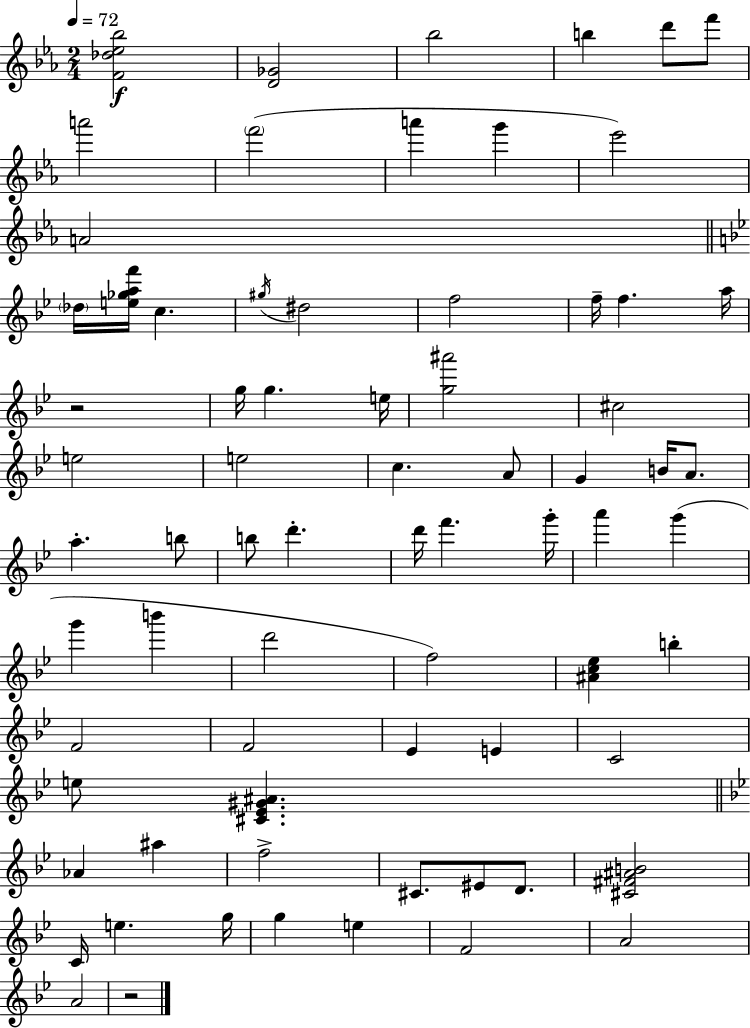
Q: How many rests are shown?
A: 2